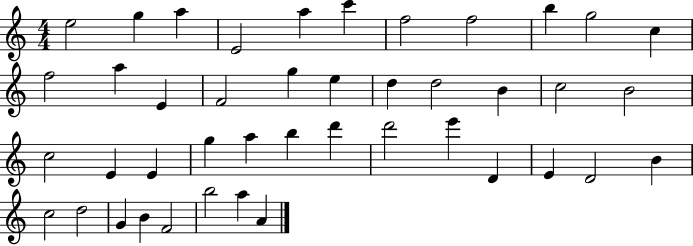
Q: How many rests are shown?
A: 0